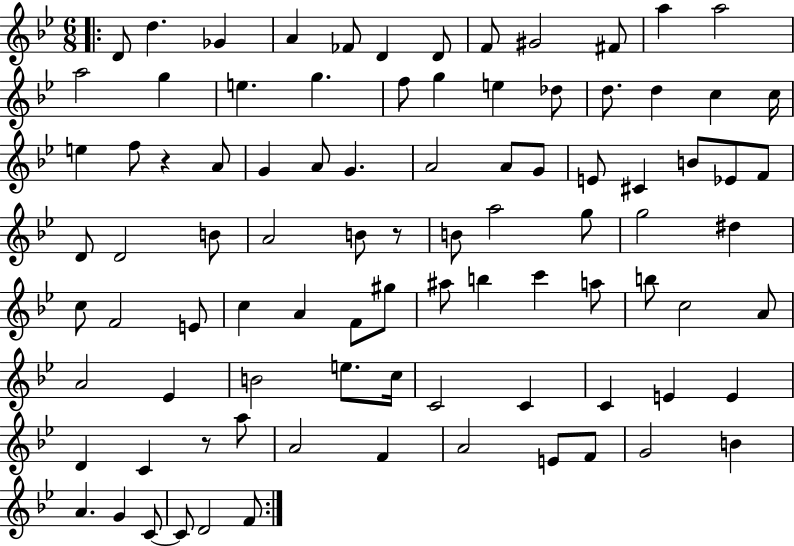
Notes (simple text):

D4/e D5/q. Gb4/q A4/q Fb4/e D4/q D4/e F4/e G#4/h F#4/e A5/q A5/h A5/h G5/q E5/q. G5/q. F5/e G5/q E5/q Db5/e D5/e. D5/q C5/q C5/s E5/q F5/e R/q A4/e G4/q A4/e G4/q. A4/h A4/e G4/e E4/e C#4/q B4/e Eb4/e F4/e D4/e D4/h B4/e A4/h B4/e R/e B4/e A5/h G5/e G5/h D#5/q C5/e F4/h E4/e C5/q A4/q F4/e G#5/e A#5/e B5/q C6/q A5/e B5/e C5/h A4/e A4/h Eb4/q B4/h E5/e. C5/s C4/h C4/q C4/q E4/q E4/q D4/q C4/q R/e A5/e A4/h F4/q A4/h E4/e F4/e G4/h B4/q A4/q. G4/q C4/e C4/e D4/h F4/e